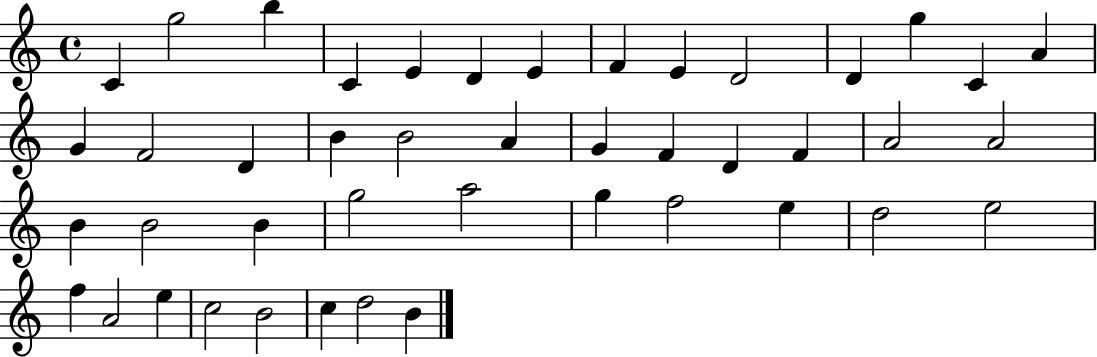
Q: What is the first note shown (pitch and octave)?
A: C4